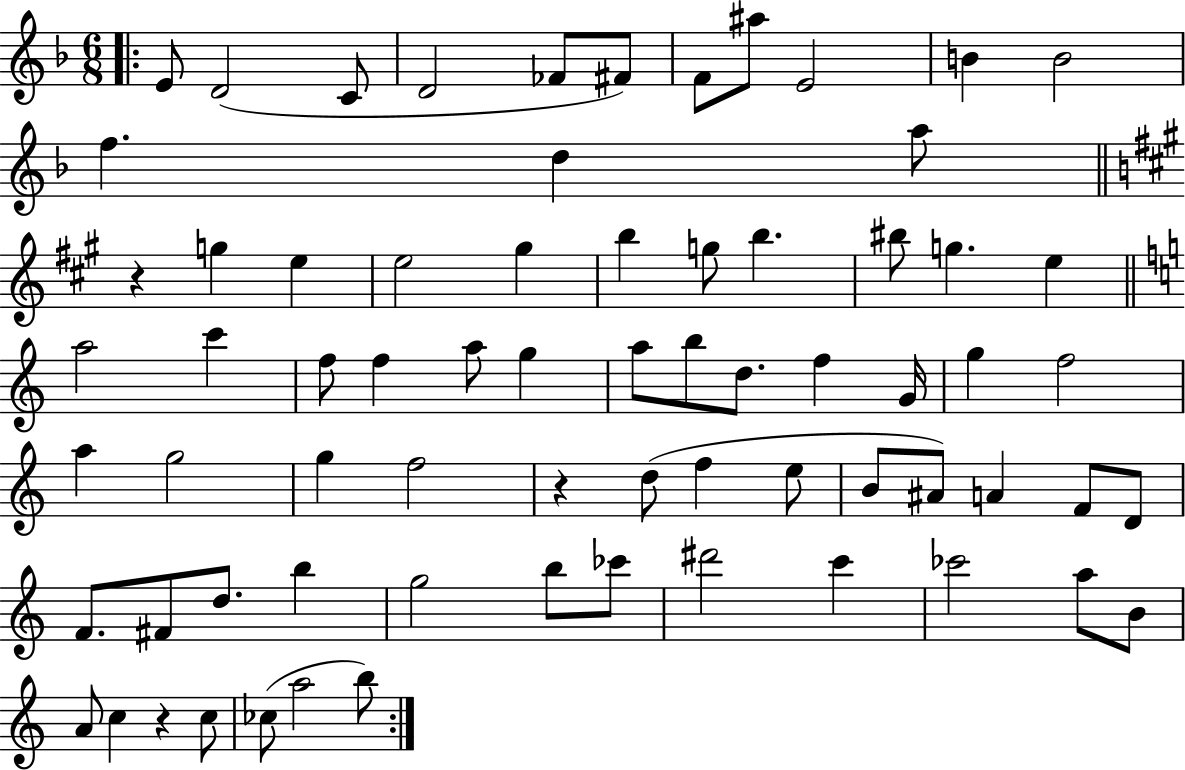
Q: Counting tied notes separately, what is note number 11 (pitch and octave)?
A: B4